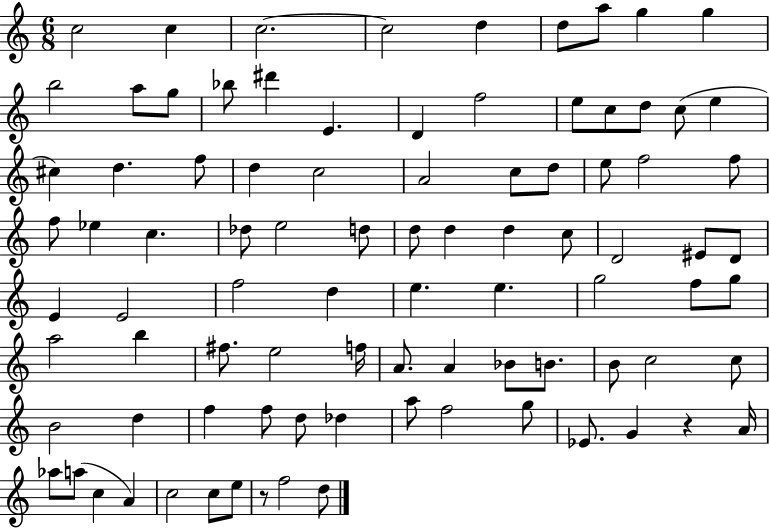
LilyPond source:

{
  \clef treble
  \numericTimeSignature
  \time 6/8
  \key c \major
  c''2 c''4 | c''2.~ | c''2 d''4 | d''8 a''8 g''4 g''4 | \break b''2 a''8 g''8 | bes''8 dis'''4 e'4. | d'4 f''2 | e''8 c''8 d''8 c''8( e''4 | \break cis''4) d''4. f''8 | d''4 c''2 | a'2 c''8 d''8 | e''8 f''2 f''8 | \break f''8 ees''4 c''4. | des''8 e''2 d''8 | d''8 d''4 d''4 c''8 | d'2 eis'8 d'8 | \break e'4 e'2 | f''2 d''4 | e''4. e''4. | g''2 f''8 g''8 | \break a''2 b''4 | fis''8. e''2 f''16 | a'8. a'4 bes'8 b'8. | b'8 c''2 c''8 | \break b'2 d''4 | f''4 f''8 d''8 des''4 | a''8 f''2 g''8 | ees'8. g'4 r4 a'16 | \break aes''8 a''8( c''4 a'4) | c''2 c''8 e''8 | r8 f''2 d''8 | \bar "|."
}